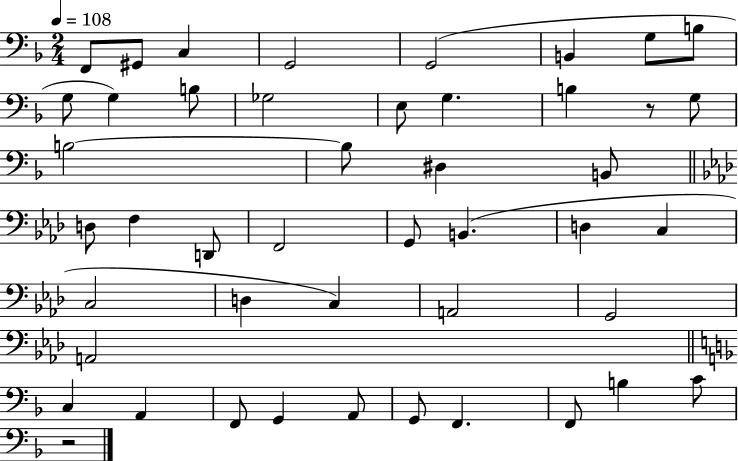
{
  \clef bass
  \numericTimeSignature
  \time 2/4
  \key f \major
  \tempo 4 = 108
  f,8 gis,8 c4 | g,2 | g,2( | b,4 g8 b8 | \break g8 g4) b8 | ges2 | e8 g4. | b4 r8 g8 | \break b2~ | b8 dis4 b,8 | \bar "||" \break \key aes \major d8 f4 d,8 | f,2 | g,8 b,4.( | d4 c4 | \break c2 | d4 c4) | a,2 | g,2 | \break a,2 | \bar "||" \break \key f \major c4 a,4 | f,8 g,4 a,8 | g,8 f,4. | f,8 b4 c'8 | \break r2 | \bar "|."
}